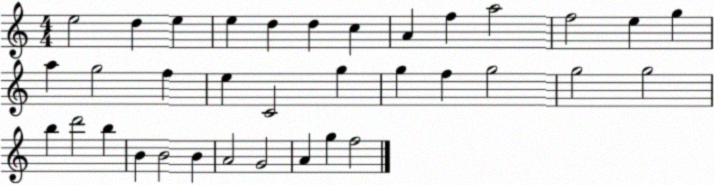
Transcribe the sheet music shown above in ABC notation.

X:1
T:
M:4/4
L:1/8
K:C
e4 d2 e2 | e2 d2 d2 c2 | A2 f2 a4 | f4 e2 g2 |
a2 g4 f2 | e2 C4 g2 | g2 f2 g4 | g4 g4 |
b2 d'4 b2 | B2 B4 B2 | A4 G4 | A2 g2 f4 |]